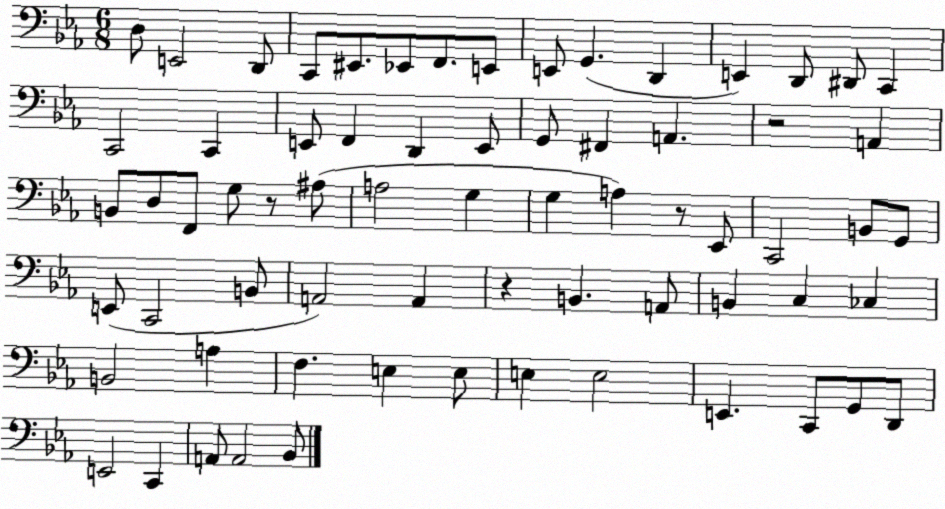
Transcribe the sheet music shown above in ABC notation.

X:1
T:
M:6/8
L:1/8
K:Eb clef=bass
D, =E,,4 D,, | C,, ^E,,3/2 _E,, F,,3/2 =E,, | =E,, (G,,3 D,,2 | =E,,2) D,, ^D,, C,,2 |
C,,4 C,,2 | =E,, F,,2 D,,2 =E,, | G,, ^F,,2 =A,,3 | z4 =A,,2 |
=B,, D, F,, G, z (^A, | =A,4 G,2 | G,2 =A,2) z E,, | C,,4 =B,, G,, |
(=E,, C,,4 =B,, | =A,,4) =A,,2 | z2 =B,,3 =A,, | =B,,2 C,2 _C,2 |
=B,,4 =A,2 | F,3 =E,2 =E, | =E,2 =E,4 | =E,,3 C,, G,, D,, |
=E,,4 C,,2 | =A,, =A,,4 B,, |]